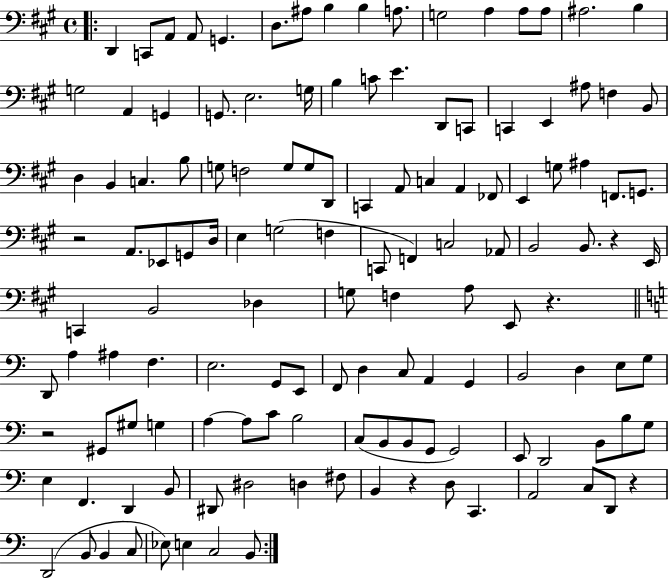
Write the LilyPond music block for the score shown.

{
  \clef bass
  \time 4/4
  \defaultTimeSignature
  \key a \major
  \repeat volta 2 { \bar ".|:" d,4 c,8 a,8 a,8 g,4. | d8. ais8 b4 b4 a8. | g2 a4 a8 a8 | ais2. b4 | \break g2 a,4 g,4 | g,8. e2. g16 | b4 c'8 e'4. d,8 c,8 | c,4 e,4 ais8 f4 b,8 | \break d4 b,4 c4. b8 | g8 f2 g8 g8 d,8 | c,4 a,8 c4 a,4 fes,8 | e,4 g8 ais4 f,8. g,8. | \break r2 a,8. ees,8 g,8 d16 | e4 g2( f4 | c,8 f,4) c2 aes,8 | b,2 b,8. r4 e,16 | \break c,4 b,2 des4 | g8 f4 a8 e,8 r4. | \bar "||" \break \key c \major d,8 a4 ais4 f4. | e2. g,8 e,8 | f,8 d4 c8 a,4 g,4 | b,2 d4 e8 g8 | \break r2 gis,8 gis8 g4 | a4~ a8 c'8 b2 | c8( b,8 b,8 g,8 g,2) | e,8 d,2 b,8 b8 g8 | \break e4 f,4. d,4 b,8 | dis,8 dis2 d4 fis8 | b,4 r4 d8 c,4. | a,2 c8 d,8 r4 | \break d,2( b,8 b,4 c8 | ees8) e4 c2 b,8 | }
}